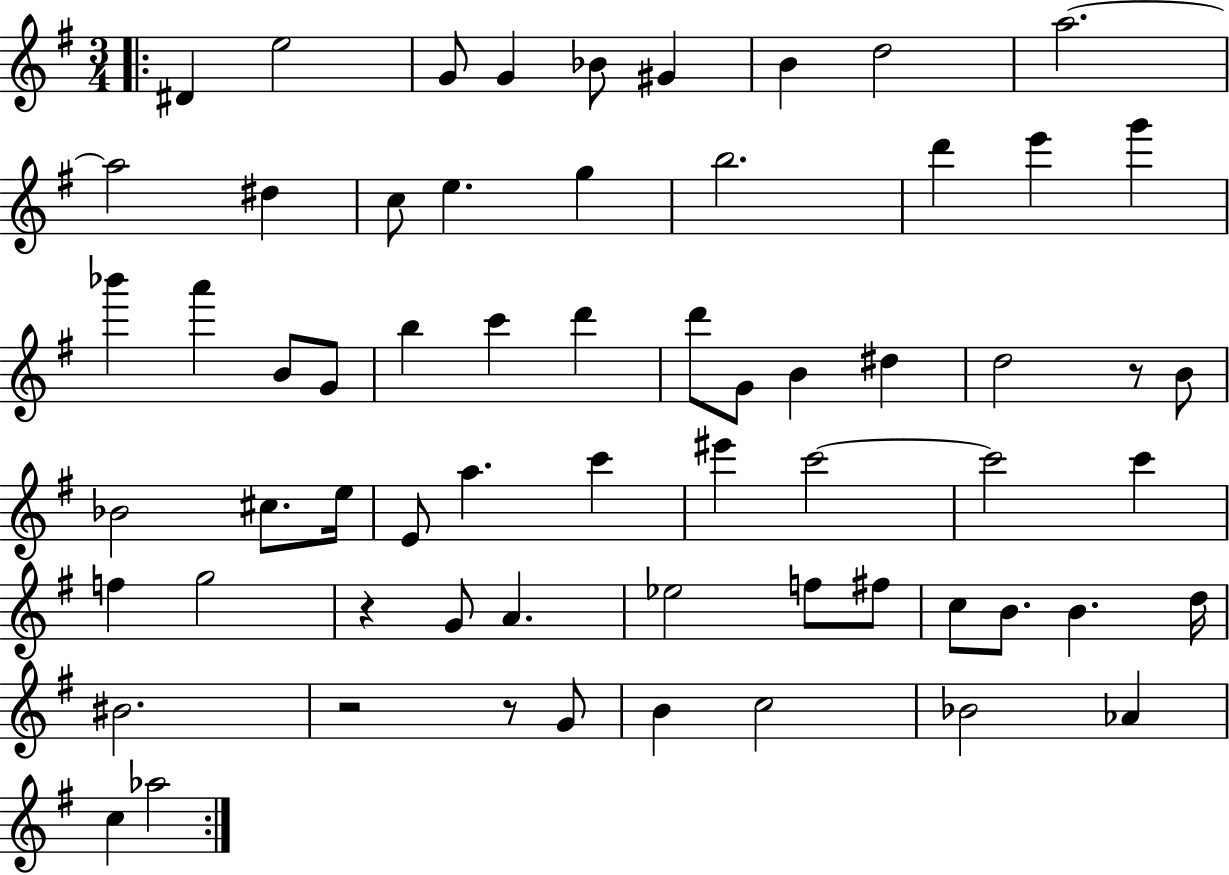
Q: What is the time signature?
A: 3/4